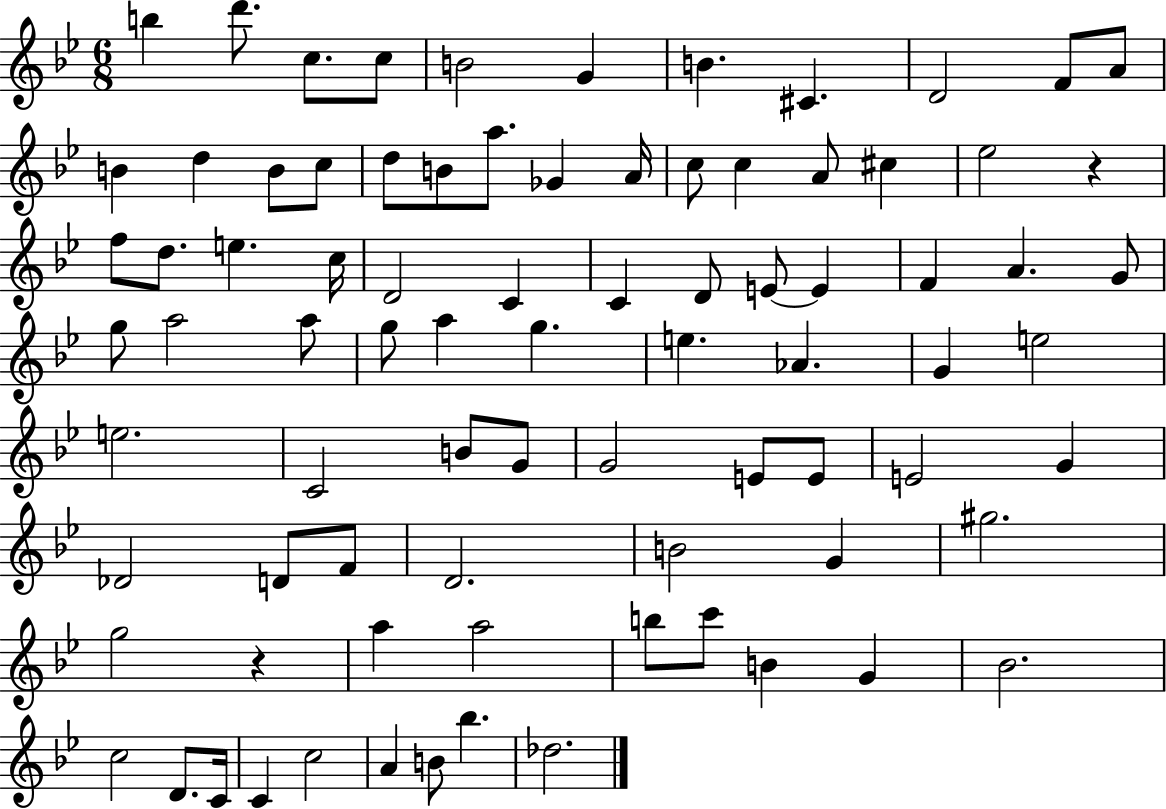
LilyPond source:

{
  \clef treble
  \numericTimeSignature
  \time 6/8
  \key bes \major
  b''4 d'''8. c''8. c''8 | b'2 g'4 | b'4. cis'4. | d'2 f'8 a'8 | \break b'4 d''4 b'8 c''8 | d''8 b'8 a''8. ges'4 a'16 | c''8 c''4 a'8 cis''4 | ees''2 r4 | \break f''8 d''8. e''4. c''16 | d'2 c'4 | c'4 d'8 e'8~ e'4 | f'4 a'4. g'8 | \break g''8 a''2 a''8 | g''8 a''4 g''4. | e''4. aes'4. | g'4 e''2 | \break e''2. | c'2 b'8 g'8 | g'2 e'8 e'8 | e'2 g'4 | \break des'2 d'8 f'8 | d'2. | b'2 g'4 | gis''2. | \break g''2 r4 | a''4 a''2 | b''8 c'''8 b'4 g'4 | bes'2. | \break c''2 d'8. c'16 | c'4 c''2 | a'4 b'8 bes''4. | des''2. | \break \bar "|."
}